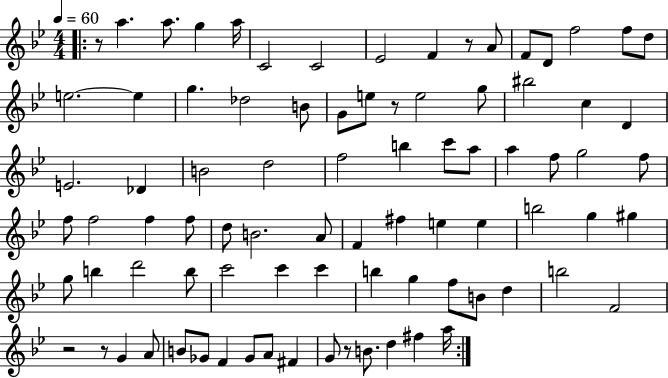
{
  \clef treble
  \numericTimeSignature
  \time 4/4
  \key bes \major
  \tempo 4 = 60
  \repeat volta 2 { \bar ".|:" r8 a''4. a''8. g''4 a''16 | c'2 c'2 | ees'2 f'4 r8 a'8 | f'8 d'8 f''2 f''8 d''8 | \break e''2.~ e''4 | g''4. des''2 b'8 | g'8 e''8 r8 e''2 g''8 | bis''2 c''4 d'4 | \break e'2. des'4 | b'2 d''2 | f''2 b''4 c'''8 a''8 | a''4 f''8 g''2 f''8 | \break f''8 f''2 f''4 f''8 | d''8 b'2. a'8 | f'4 fis''4 e''4 e''4 | b''2 g''4 gis''4 | \break g''8 b''4 d'''2 b''8 | c'''2 c'''4 c'''4 | b''4 g''4 f''8 b'8 d''4 | b''2 f'2 | \break r2 r8 g'4 a'8 | b'8 ges'8 f'4 ges'8 a'8 fis'4 | g'8 r8 b'8. d''4 fis''4 a''16 | }
}